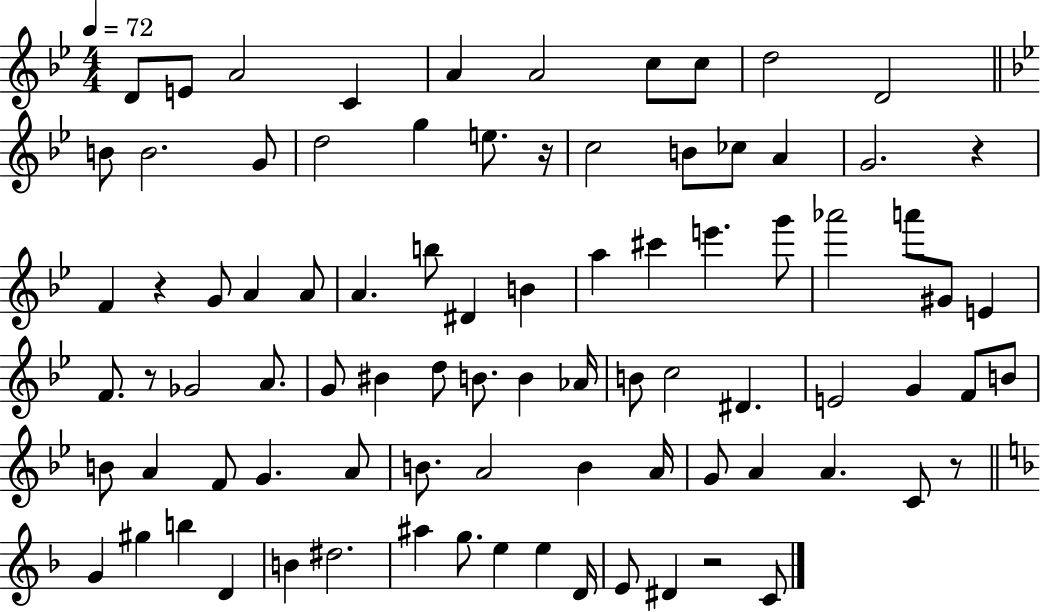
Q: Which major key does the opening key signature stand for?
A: Bb major